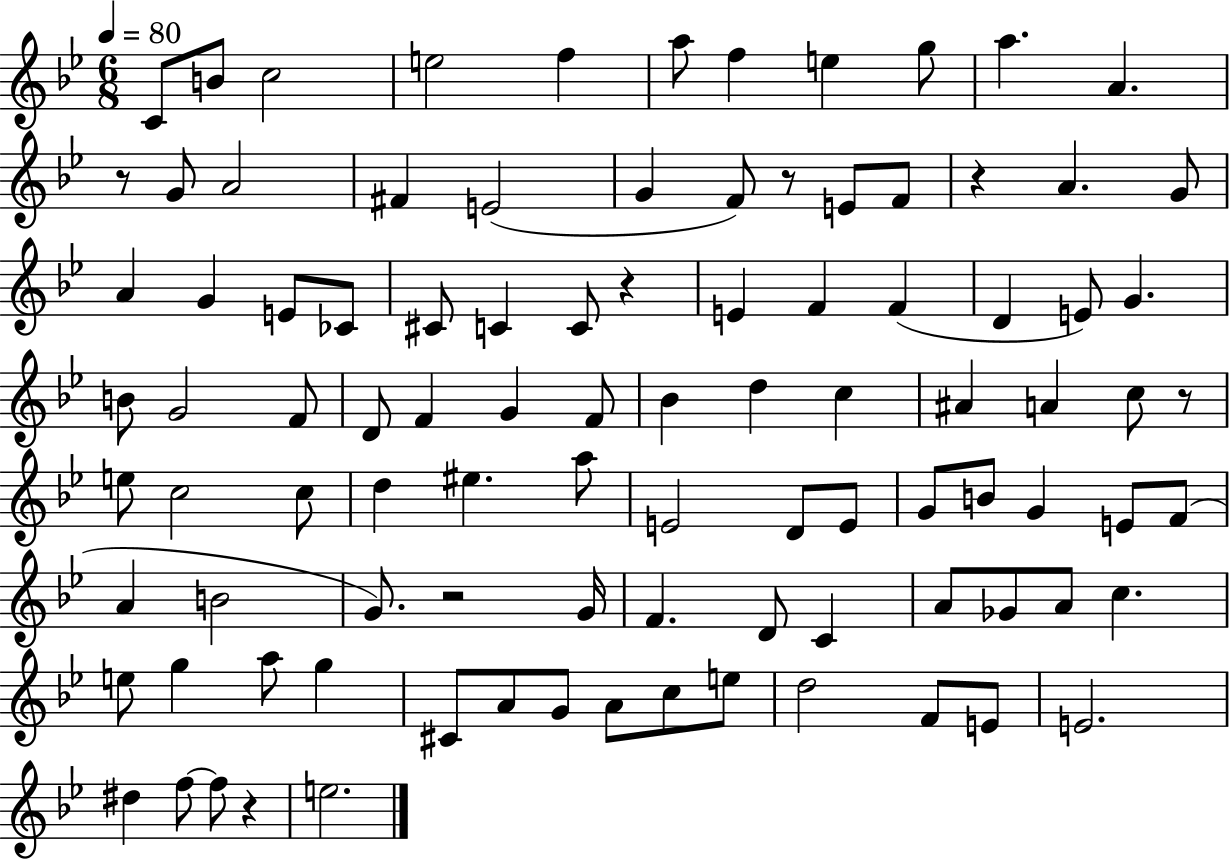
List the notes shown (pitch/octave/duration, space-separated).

C4/e B4/e C5/h E5/h F5/q A5/e F5/q E5/q G5/e A5/q. A4/q. R/e G4/e A4/h F#4/q E4/h G4/q F4/e R/e E4/e F4/e R/q A4/q. G4/e A4/q G4/q E4/e Cb4/e C#4/e C4/q C4/e R/q E4/q F4/q F4/q D4/q E4/e G4/q. B4/e G4/h F4/e D4/e F4/q G4/q F4/e Bb4/q D5/q C5/q A#4/q A4/q C5/e R/e E5/e C5/h C5/e D5/q E#5/q. A5/e E4/h D4/e E4/e G4/e B4/e G4/q E4/e F4/e A4/q B4/h G4/e. R/h G4/s F4/q. D4/e C4/q A4/e Gb4/e A4/e C5/q. E5/e G5/q A5/e G5/q C#4/e A4/e G4/e A4/e C5/e E5/e D5/h F4/e E4/e E4/h. D#5/q F5/e F5/e R/q E5/h.